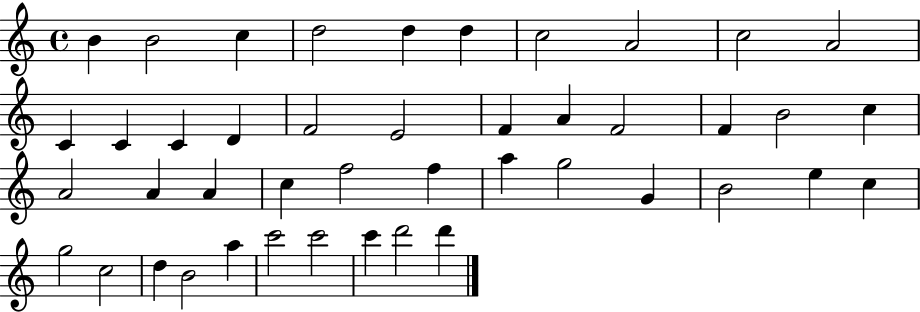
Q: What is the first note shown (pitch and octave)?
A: B4